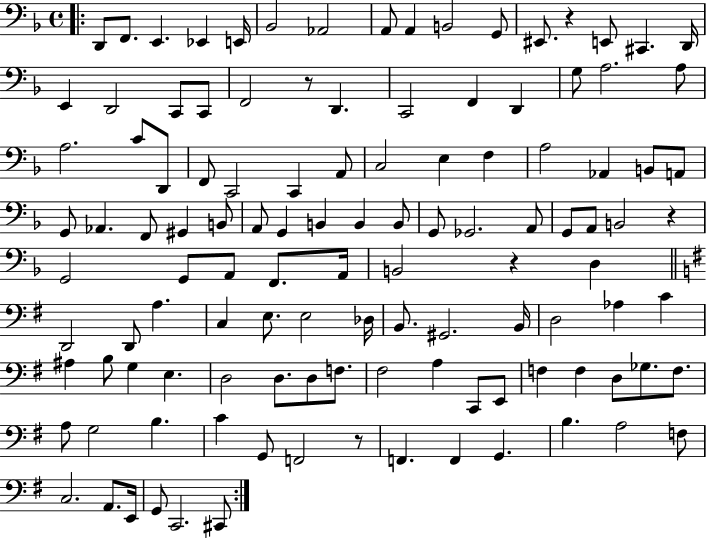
X:1
T:
M:C
L:1/8
K:F clef=bass
|: D,, F,,3/2 E,,3 _E,,2 =E,,/2 | B,,4 _A,,4 | A,, A,,2 =B,,4 G,, | ^E,,3/2 z2 =E,, ^C,,3 D,,/2 |
E,,2 D,,4 C,, C,, | F,,4 z D,,3 | C,,4 F,,2 D,,2 | G, A,6 A, |
A,6 C D,, | F,, C,,4 C,,2 A,, | C,4 E,2 F,2 | A,4 _A,,2 =B,, =A,, |
G,, _A,,3 F,, ^G,,2 =B,, | A,, G,,2 =B,,2 =B,,2 =B,, | G,, _G,,6 A,, | G,, A,, =B,,4 z2 |
G,,4 G,, A,, F,,3/2 A,,/2 | =B,,4 z2 D,2 ||
K:G clef=bass
D,,4 D,, A,3 | C,2 E,3/2 E,4 _D,/2 | B,,3/2 ^G,,6 B,,/2 | D,4 _A,2 C2 |
^A,2 B, G,2 E,3 | D,4 D,3/2 D, =F,3/2 | F,4 A,2 C,, E,, | =F,2 =F,2 D, _G,3/2 =F,3/2 |
A, G,4 B,3 | C2 G,, =F,,4 z | =F,,3 =F,,2 G,,3 | B,3 A,4 =F, |
C,6 A,,3/2 E,,/2 | G,, C,,6 ^C,, :|